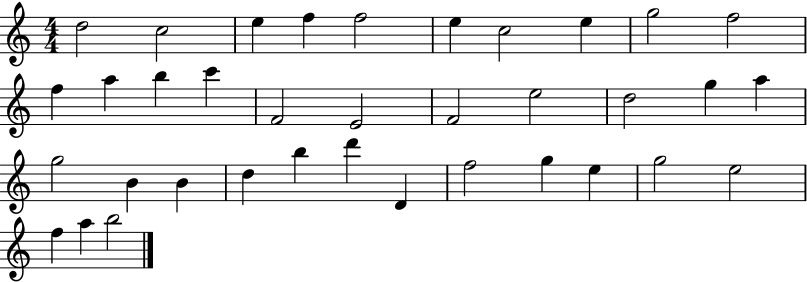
{
  \clef treble
  \numericTimeSignature
  \time 4/4
  \key c \major
  d''2 c''2 | e''4 f''4 f''2 | e''4 c''2 e''4 | g''2 f''2 | \break f''4 a''4 b''4 c'''4 | f'2 e'2 | f'2 e''2 | d''2 g''4 a''4 | \break g''2 b'4 b'4 | d''4 b''4 d'''4 d'4 | f''2 g''4 e''4 | g''2 e''2 | \break f''4 a''4 b''2 | \bar "|."
}